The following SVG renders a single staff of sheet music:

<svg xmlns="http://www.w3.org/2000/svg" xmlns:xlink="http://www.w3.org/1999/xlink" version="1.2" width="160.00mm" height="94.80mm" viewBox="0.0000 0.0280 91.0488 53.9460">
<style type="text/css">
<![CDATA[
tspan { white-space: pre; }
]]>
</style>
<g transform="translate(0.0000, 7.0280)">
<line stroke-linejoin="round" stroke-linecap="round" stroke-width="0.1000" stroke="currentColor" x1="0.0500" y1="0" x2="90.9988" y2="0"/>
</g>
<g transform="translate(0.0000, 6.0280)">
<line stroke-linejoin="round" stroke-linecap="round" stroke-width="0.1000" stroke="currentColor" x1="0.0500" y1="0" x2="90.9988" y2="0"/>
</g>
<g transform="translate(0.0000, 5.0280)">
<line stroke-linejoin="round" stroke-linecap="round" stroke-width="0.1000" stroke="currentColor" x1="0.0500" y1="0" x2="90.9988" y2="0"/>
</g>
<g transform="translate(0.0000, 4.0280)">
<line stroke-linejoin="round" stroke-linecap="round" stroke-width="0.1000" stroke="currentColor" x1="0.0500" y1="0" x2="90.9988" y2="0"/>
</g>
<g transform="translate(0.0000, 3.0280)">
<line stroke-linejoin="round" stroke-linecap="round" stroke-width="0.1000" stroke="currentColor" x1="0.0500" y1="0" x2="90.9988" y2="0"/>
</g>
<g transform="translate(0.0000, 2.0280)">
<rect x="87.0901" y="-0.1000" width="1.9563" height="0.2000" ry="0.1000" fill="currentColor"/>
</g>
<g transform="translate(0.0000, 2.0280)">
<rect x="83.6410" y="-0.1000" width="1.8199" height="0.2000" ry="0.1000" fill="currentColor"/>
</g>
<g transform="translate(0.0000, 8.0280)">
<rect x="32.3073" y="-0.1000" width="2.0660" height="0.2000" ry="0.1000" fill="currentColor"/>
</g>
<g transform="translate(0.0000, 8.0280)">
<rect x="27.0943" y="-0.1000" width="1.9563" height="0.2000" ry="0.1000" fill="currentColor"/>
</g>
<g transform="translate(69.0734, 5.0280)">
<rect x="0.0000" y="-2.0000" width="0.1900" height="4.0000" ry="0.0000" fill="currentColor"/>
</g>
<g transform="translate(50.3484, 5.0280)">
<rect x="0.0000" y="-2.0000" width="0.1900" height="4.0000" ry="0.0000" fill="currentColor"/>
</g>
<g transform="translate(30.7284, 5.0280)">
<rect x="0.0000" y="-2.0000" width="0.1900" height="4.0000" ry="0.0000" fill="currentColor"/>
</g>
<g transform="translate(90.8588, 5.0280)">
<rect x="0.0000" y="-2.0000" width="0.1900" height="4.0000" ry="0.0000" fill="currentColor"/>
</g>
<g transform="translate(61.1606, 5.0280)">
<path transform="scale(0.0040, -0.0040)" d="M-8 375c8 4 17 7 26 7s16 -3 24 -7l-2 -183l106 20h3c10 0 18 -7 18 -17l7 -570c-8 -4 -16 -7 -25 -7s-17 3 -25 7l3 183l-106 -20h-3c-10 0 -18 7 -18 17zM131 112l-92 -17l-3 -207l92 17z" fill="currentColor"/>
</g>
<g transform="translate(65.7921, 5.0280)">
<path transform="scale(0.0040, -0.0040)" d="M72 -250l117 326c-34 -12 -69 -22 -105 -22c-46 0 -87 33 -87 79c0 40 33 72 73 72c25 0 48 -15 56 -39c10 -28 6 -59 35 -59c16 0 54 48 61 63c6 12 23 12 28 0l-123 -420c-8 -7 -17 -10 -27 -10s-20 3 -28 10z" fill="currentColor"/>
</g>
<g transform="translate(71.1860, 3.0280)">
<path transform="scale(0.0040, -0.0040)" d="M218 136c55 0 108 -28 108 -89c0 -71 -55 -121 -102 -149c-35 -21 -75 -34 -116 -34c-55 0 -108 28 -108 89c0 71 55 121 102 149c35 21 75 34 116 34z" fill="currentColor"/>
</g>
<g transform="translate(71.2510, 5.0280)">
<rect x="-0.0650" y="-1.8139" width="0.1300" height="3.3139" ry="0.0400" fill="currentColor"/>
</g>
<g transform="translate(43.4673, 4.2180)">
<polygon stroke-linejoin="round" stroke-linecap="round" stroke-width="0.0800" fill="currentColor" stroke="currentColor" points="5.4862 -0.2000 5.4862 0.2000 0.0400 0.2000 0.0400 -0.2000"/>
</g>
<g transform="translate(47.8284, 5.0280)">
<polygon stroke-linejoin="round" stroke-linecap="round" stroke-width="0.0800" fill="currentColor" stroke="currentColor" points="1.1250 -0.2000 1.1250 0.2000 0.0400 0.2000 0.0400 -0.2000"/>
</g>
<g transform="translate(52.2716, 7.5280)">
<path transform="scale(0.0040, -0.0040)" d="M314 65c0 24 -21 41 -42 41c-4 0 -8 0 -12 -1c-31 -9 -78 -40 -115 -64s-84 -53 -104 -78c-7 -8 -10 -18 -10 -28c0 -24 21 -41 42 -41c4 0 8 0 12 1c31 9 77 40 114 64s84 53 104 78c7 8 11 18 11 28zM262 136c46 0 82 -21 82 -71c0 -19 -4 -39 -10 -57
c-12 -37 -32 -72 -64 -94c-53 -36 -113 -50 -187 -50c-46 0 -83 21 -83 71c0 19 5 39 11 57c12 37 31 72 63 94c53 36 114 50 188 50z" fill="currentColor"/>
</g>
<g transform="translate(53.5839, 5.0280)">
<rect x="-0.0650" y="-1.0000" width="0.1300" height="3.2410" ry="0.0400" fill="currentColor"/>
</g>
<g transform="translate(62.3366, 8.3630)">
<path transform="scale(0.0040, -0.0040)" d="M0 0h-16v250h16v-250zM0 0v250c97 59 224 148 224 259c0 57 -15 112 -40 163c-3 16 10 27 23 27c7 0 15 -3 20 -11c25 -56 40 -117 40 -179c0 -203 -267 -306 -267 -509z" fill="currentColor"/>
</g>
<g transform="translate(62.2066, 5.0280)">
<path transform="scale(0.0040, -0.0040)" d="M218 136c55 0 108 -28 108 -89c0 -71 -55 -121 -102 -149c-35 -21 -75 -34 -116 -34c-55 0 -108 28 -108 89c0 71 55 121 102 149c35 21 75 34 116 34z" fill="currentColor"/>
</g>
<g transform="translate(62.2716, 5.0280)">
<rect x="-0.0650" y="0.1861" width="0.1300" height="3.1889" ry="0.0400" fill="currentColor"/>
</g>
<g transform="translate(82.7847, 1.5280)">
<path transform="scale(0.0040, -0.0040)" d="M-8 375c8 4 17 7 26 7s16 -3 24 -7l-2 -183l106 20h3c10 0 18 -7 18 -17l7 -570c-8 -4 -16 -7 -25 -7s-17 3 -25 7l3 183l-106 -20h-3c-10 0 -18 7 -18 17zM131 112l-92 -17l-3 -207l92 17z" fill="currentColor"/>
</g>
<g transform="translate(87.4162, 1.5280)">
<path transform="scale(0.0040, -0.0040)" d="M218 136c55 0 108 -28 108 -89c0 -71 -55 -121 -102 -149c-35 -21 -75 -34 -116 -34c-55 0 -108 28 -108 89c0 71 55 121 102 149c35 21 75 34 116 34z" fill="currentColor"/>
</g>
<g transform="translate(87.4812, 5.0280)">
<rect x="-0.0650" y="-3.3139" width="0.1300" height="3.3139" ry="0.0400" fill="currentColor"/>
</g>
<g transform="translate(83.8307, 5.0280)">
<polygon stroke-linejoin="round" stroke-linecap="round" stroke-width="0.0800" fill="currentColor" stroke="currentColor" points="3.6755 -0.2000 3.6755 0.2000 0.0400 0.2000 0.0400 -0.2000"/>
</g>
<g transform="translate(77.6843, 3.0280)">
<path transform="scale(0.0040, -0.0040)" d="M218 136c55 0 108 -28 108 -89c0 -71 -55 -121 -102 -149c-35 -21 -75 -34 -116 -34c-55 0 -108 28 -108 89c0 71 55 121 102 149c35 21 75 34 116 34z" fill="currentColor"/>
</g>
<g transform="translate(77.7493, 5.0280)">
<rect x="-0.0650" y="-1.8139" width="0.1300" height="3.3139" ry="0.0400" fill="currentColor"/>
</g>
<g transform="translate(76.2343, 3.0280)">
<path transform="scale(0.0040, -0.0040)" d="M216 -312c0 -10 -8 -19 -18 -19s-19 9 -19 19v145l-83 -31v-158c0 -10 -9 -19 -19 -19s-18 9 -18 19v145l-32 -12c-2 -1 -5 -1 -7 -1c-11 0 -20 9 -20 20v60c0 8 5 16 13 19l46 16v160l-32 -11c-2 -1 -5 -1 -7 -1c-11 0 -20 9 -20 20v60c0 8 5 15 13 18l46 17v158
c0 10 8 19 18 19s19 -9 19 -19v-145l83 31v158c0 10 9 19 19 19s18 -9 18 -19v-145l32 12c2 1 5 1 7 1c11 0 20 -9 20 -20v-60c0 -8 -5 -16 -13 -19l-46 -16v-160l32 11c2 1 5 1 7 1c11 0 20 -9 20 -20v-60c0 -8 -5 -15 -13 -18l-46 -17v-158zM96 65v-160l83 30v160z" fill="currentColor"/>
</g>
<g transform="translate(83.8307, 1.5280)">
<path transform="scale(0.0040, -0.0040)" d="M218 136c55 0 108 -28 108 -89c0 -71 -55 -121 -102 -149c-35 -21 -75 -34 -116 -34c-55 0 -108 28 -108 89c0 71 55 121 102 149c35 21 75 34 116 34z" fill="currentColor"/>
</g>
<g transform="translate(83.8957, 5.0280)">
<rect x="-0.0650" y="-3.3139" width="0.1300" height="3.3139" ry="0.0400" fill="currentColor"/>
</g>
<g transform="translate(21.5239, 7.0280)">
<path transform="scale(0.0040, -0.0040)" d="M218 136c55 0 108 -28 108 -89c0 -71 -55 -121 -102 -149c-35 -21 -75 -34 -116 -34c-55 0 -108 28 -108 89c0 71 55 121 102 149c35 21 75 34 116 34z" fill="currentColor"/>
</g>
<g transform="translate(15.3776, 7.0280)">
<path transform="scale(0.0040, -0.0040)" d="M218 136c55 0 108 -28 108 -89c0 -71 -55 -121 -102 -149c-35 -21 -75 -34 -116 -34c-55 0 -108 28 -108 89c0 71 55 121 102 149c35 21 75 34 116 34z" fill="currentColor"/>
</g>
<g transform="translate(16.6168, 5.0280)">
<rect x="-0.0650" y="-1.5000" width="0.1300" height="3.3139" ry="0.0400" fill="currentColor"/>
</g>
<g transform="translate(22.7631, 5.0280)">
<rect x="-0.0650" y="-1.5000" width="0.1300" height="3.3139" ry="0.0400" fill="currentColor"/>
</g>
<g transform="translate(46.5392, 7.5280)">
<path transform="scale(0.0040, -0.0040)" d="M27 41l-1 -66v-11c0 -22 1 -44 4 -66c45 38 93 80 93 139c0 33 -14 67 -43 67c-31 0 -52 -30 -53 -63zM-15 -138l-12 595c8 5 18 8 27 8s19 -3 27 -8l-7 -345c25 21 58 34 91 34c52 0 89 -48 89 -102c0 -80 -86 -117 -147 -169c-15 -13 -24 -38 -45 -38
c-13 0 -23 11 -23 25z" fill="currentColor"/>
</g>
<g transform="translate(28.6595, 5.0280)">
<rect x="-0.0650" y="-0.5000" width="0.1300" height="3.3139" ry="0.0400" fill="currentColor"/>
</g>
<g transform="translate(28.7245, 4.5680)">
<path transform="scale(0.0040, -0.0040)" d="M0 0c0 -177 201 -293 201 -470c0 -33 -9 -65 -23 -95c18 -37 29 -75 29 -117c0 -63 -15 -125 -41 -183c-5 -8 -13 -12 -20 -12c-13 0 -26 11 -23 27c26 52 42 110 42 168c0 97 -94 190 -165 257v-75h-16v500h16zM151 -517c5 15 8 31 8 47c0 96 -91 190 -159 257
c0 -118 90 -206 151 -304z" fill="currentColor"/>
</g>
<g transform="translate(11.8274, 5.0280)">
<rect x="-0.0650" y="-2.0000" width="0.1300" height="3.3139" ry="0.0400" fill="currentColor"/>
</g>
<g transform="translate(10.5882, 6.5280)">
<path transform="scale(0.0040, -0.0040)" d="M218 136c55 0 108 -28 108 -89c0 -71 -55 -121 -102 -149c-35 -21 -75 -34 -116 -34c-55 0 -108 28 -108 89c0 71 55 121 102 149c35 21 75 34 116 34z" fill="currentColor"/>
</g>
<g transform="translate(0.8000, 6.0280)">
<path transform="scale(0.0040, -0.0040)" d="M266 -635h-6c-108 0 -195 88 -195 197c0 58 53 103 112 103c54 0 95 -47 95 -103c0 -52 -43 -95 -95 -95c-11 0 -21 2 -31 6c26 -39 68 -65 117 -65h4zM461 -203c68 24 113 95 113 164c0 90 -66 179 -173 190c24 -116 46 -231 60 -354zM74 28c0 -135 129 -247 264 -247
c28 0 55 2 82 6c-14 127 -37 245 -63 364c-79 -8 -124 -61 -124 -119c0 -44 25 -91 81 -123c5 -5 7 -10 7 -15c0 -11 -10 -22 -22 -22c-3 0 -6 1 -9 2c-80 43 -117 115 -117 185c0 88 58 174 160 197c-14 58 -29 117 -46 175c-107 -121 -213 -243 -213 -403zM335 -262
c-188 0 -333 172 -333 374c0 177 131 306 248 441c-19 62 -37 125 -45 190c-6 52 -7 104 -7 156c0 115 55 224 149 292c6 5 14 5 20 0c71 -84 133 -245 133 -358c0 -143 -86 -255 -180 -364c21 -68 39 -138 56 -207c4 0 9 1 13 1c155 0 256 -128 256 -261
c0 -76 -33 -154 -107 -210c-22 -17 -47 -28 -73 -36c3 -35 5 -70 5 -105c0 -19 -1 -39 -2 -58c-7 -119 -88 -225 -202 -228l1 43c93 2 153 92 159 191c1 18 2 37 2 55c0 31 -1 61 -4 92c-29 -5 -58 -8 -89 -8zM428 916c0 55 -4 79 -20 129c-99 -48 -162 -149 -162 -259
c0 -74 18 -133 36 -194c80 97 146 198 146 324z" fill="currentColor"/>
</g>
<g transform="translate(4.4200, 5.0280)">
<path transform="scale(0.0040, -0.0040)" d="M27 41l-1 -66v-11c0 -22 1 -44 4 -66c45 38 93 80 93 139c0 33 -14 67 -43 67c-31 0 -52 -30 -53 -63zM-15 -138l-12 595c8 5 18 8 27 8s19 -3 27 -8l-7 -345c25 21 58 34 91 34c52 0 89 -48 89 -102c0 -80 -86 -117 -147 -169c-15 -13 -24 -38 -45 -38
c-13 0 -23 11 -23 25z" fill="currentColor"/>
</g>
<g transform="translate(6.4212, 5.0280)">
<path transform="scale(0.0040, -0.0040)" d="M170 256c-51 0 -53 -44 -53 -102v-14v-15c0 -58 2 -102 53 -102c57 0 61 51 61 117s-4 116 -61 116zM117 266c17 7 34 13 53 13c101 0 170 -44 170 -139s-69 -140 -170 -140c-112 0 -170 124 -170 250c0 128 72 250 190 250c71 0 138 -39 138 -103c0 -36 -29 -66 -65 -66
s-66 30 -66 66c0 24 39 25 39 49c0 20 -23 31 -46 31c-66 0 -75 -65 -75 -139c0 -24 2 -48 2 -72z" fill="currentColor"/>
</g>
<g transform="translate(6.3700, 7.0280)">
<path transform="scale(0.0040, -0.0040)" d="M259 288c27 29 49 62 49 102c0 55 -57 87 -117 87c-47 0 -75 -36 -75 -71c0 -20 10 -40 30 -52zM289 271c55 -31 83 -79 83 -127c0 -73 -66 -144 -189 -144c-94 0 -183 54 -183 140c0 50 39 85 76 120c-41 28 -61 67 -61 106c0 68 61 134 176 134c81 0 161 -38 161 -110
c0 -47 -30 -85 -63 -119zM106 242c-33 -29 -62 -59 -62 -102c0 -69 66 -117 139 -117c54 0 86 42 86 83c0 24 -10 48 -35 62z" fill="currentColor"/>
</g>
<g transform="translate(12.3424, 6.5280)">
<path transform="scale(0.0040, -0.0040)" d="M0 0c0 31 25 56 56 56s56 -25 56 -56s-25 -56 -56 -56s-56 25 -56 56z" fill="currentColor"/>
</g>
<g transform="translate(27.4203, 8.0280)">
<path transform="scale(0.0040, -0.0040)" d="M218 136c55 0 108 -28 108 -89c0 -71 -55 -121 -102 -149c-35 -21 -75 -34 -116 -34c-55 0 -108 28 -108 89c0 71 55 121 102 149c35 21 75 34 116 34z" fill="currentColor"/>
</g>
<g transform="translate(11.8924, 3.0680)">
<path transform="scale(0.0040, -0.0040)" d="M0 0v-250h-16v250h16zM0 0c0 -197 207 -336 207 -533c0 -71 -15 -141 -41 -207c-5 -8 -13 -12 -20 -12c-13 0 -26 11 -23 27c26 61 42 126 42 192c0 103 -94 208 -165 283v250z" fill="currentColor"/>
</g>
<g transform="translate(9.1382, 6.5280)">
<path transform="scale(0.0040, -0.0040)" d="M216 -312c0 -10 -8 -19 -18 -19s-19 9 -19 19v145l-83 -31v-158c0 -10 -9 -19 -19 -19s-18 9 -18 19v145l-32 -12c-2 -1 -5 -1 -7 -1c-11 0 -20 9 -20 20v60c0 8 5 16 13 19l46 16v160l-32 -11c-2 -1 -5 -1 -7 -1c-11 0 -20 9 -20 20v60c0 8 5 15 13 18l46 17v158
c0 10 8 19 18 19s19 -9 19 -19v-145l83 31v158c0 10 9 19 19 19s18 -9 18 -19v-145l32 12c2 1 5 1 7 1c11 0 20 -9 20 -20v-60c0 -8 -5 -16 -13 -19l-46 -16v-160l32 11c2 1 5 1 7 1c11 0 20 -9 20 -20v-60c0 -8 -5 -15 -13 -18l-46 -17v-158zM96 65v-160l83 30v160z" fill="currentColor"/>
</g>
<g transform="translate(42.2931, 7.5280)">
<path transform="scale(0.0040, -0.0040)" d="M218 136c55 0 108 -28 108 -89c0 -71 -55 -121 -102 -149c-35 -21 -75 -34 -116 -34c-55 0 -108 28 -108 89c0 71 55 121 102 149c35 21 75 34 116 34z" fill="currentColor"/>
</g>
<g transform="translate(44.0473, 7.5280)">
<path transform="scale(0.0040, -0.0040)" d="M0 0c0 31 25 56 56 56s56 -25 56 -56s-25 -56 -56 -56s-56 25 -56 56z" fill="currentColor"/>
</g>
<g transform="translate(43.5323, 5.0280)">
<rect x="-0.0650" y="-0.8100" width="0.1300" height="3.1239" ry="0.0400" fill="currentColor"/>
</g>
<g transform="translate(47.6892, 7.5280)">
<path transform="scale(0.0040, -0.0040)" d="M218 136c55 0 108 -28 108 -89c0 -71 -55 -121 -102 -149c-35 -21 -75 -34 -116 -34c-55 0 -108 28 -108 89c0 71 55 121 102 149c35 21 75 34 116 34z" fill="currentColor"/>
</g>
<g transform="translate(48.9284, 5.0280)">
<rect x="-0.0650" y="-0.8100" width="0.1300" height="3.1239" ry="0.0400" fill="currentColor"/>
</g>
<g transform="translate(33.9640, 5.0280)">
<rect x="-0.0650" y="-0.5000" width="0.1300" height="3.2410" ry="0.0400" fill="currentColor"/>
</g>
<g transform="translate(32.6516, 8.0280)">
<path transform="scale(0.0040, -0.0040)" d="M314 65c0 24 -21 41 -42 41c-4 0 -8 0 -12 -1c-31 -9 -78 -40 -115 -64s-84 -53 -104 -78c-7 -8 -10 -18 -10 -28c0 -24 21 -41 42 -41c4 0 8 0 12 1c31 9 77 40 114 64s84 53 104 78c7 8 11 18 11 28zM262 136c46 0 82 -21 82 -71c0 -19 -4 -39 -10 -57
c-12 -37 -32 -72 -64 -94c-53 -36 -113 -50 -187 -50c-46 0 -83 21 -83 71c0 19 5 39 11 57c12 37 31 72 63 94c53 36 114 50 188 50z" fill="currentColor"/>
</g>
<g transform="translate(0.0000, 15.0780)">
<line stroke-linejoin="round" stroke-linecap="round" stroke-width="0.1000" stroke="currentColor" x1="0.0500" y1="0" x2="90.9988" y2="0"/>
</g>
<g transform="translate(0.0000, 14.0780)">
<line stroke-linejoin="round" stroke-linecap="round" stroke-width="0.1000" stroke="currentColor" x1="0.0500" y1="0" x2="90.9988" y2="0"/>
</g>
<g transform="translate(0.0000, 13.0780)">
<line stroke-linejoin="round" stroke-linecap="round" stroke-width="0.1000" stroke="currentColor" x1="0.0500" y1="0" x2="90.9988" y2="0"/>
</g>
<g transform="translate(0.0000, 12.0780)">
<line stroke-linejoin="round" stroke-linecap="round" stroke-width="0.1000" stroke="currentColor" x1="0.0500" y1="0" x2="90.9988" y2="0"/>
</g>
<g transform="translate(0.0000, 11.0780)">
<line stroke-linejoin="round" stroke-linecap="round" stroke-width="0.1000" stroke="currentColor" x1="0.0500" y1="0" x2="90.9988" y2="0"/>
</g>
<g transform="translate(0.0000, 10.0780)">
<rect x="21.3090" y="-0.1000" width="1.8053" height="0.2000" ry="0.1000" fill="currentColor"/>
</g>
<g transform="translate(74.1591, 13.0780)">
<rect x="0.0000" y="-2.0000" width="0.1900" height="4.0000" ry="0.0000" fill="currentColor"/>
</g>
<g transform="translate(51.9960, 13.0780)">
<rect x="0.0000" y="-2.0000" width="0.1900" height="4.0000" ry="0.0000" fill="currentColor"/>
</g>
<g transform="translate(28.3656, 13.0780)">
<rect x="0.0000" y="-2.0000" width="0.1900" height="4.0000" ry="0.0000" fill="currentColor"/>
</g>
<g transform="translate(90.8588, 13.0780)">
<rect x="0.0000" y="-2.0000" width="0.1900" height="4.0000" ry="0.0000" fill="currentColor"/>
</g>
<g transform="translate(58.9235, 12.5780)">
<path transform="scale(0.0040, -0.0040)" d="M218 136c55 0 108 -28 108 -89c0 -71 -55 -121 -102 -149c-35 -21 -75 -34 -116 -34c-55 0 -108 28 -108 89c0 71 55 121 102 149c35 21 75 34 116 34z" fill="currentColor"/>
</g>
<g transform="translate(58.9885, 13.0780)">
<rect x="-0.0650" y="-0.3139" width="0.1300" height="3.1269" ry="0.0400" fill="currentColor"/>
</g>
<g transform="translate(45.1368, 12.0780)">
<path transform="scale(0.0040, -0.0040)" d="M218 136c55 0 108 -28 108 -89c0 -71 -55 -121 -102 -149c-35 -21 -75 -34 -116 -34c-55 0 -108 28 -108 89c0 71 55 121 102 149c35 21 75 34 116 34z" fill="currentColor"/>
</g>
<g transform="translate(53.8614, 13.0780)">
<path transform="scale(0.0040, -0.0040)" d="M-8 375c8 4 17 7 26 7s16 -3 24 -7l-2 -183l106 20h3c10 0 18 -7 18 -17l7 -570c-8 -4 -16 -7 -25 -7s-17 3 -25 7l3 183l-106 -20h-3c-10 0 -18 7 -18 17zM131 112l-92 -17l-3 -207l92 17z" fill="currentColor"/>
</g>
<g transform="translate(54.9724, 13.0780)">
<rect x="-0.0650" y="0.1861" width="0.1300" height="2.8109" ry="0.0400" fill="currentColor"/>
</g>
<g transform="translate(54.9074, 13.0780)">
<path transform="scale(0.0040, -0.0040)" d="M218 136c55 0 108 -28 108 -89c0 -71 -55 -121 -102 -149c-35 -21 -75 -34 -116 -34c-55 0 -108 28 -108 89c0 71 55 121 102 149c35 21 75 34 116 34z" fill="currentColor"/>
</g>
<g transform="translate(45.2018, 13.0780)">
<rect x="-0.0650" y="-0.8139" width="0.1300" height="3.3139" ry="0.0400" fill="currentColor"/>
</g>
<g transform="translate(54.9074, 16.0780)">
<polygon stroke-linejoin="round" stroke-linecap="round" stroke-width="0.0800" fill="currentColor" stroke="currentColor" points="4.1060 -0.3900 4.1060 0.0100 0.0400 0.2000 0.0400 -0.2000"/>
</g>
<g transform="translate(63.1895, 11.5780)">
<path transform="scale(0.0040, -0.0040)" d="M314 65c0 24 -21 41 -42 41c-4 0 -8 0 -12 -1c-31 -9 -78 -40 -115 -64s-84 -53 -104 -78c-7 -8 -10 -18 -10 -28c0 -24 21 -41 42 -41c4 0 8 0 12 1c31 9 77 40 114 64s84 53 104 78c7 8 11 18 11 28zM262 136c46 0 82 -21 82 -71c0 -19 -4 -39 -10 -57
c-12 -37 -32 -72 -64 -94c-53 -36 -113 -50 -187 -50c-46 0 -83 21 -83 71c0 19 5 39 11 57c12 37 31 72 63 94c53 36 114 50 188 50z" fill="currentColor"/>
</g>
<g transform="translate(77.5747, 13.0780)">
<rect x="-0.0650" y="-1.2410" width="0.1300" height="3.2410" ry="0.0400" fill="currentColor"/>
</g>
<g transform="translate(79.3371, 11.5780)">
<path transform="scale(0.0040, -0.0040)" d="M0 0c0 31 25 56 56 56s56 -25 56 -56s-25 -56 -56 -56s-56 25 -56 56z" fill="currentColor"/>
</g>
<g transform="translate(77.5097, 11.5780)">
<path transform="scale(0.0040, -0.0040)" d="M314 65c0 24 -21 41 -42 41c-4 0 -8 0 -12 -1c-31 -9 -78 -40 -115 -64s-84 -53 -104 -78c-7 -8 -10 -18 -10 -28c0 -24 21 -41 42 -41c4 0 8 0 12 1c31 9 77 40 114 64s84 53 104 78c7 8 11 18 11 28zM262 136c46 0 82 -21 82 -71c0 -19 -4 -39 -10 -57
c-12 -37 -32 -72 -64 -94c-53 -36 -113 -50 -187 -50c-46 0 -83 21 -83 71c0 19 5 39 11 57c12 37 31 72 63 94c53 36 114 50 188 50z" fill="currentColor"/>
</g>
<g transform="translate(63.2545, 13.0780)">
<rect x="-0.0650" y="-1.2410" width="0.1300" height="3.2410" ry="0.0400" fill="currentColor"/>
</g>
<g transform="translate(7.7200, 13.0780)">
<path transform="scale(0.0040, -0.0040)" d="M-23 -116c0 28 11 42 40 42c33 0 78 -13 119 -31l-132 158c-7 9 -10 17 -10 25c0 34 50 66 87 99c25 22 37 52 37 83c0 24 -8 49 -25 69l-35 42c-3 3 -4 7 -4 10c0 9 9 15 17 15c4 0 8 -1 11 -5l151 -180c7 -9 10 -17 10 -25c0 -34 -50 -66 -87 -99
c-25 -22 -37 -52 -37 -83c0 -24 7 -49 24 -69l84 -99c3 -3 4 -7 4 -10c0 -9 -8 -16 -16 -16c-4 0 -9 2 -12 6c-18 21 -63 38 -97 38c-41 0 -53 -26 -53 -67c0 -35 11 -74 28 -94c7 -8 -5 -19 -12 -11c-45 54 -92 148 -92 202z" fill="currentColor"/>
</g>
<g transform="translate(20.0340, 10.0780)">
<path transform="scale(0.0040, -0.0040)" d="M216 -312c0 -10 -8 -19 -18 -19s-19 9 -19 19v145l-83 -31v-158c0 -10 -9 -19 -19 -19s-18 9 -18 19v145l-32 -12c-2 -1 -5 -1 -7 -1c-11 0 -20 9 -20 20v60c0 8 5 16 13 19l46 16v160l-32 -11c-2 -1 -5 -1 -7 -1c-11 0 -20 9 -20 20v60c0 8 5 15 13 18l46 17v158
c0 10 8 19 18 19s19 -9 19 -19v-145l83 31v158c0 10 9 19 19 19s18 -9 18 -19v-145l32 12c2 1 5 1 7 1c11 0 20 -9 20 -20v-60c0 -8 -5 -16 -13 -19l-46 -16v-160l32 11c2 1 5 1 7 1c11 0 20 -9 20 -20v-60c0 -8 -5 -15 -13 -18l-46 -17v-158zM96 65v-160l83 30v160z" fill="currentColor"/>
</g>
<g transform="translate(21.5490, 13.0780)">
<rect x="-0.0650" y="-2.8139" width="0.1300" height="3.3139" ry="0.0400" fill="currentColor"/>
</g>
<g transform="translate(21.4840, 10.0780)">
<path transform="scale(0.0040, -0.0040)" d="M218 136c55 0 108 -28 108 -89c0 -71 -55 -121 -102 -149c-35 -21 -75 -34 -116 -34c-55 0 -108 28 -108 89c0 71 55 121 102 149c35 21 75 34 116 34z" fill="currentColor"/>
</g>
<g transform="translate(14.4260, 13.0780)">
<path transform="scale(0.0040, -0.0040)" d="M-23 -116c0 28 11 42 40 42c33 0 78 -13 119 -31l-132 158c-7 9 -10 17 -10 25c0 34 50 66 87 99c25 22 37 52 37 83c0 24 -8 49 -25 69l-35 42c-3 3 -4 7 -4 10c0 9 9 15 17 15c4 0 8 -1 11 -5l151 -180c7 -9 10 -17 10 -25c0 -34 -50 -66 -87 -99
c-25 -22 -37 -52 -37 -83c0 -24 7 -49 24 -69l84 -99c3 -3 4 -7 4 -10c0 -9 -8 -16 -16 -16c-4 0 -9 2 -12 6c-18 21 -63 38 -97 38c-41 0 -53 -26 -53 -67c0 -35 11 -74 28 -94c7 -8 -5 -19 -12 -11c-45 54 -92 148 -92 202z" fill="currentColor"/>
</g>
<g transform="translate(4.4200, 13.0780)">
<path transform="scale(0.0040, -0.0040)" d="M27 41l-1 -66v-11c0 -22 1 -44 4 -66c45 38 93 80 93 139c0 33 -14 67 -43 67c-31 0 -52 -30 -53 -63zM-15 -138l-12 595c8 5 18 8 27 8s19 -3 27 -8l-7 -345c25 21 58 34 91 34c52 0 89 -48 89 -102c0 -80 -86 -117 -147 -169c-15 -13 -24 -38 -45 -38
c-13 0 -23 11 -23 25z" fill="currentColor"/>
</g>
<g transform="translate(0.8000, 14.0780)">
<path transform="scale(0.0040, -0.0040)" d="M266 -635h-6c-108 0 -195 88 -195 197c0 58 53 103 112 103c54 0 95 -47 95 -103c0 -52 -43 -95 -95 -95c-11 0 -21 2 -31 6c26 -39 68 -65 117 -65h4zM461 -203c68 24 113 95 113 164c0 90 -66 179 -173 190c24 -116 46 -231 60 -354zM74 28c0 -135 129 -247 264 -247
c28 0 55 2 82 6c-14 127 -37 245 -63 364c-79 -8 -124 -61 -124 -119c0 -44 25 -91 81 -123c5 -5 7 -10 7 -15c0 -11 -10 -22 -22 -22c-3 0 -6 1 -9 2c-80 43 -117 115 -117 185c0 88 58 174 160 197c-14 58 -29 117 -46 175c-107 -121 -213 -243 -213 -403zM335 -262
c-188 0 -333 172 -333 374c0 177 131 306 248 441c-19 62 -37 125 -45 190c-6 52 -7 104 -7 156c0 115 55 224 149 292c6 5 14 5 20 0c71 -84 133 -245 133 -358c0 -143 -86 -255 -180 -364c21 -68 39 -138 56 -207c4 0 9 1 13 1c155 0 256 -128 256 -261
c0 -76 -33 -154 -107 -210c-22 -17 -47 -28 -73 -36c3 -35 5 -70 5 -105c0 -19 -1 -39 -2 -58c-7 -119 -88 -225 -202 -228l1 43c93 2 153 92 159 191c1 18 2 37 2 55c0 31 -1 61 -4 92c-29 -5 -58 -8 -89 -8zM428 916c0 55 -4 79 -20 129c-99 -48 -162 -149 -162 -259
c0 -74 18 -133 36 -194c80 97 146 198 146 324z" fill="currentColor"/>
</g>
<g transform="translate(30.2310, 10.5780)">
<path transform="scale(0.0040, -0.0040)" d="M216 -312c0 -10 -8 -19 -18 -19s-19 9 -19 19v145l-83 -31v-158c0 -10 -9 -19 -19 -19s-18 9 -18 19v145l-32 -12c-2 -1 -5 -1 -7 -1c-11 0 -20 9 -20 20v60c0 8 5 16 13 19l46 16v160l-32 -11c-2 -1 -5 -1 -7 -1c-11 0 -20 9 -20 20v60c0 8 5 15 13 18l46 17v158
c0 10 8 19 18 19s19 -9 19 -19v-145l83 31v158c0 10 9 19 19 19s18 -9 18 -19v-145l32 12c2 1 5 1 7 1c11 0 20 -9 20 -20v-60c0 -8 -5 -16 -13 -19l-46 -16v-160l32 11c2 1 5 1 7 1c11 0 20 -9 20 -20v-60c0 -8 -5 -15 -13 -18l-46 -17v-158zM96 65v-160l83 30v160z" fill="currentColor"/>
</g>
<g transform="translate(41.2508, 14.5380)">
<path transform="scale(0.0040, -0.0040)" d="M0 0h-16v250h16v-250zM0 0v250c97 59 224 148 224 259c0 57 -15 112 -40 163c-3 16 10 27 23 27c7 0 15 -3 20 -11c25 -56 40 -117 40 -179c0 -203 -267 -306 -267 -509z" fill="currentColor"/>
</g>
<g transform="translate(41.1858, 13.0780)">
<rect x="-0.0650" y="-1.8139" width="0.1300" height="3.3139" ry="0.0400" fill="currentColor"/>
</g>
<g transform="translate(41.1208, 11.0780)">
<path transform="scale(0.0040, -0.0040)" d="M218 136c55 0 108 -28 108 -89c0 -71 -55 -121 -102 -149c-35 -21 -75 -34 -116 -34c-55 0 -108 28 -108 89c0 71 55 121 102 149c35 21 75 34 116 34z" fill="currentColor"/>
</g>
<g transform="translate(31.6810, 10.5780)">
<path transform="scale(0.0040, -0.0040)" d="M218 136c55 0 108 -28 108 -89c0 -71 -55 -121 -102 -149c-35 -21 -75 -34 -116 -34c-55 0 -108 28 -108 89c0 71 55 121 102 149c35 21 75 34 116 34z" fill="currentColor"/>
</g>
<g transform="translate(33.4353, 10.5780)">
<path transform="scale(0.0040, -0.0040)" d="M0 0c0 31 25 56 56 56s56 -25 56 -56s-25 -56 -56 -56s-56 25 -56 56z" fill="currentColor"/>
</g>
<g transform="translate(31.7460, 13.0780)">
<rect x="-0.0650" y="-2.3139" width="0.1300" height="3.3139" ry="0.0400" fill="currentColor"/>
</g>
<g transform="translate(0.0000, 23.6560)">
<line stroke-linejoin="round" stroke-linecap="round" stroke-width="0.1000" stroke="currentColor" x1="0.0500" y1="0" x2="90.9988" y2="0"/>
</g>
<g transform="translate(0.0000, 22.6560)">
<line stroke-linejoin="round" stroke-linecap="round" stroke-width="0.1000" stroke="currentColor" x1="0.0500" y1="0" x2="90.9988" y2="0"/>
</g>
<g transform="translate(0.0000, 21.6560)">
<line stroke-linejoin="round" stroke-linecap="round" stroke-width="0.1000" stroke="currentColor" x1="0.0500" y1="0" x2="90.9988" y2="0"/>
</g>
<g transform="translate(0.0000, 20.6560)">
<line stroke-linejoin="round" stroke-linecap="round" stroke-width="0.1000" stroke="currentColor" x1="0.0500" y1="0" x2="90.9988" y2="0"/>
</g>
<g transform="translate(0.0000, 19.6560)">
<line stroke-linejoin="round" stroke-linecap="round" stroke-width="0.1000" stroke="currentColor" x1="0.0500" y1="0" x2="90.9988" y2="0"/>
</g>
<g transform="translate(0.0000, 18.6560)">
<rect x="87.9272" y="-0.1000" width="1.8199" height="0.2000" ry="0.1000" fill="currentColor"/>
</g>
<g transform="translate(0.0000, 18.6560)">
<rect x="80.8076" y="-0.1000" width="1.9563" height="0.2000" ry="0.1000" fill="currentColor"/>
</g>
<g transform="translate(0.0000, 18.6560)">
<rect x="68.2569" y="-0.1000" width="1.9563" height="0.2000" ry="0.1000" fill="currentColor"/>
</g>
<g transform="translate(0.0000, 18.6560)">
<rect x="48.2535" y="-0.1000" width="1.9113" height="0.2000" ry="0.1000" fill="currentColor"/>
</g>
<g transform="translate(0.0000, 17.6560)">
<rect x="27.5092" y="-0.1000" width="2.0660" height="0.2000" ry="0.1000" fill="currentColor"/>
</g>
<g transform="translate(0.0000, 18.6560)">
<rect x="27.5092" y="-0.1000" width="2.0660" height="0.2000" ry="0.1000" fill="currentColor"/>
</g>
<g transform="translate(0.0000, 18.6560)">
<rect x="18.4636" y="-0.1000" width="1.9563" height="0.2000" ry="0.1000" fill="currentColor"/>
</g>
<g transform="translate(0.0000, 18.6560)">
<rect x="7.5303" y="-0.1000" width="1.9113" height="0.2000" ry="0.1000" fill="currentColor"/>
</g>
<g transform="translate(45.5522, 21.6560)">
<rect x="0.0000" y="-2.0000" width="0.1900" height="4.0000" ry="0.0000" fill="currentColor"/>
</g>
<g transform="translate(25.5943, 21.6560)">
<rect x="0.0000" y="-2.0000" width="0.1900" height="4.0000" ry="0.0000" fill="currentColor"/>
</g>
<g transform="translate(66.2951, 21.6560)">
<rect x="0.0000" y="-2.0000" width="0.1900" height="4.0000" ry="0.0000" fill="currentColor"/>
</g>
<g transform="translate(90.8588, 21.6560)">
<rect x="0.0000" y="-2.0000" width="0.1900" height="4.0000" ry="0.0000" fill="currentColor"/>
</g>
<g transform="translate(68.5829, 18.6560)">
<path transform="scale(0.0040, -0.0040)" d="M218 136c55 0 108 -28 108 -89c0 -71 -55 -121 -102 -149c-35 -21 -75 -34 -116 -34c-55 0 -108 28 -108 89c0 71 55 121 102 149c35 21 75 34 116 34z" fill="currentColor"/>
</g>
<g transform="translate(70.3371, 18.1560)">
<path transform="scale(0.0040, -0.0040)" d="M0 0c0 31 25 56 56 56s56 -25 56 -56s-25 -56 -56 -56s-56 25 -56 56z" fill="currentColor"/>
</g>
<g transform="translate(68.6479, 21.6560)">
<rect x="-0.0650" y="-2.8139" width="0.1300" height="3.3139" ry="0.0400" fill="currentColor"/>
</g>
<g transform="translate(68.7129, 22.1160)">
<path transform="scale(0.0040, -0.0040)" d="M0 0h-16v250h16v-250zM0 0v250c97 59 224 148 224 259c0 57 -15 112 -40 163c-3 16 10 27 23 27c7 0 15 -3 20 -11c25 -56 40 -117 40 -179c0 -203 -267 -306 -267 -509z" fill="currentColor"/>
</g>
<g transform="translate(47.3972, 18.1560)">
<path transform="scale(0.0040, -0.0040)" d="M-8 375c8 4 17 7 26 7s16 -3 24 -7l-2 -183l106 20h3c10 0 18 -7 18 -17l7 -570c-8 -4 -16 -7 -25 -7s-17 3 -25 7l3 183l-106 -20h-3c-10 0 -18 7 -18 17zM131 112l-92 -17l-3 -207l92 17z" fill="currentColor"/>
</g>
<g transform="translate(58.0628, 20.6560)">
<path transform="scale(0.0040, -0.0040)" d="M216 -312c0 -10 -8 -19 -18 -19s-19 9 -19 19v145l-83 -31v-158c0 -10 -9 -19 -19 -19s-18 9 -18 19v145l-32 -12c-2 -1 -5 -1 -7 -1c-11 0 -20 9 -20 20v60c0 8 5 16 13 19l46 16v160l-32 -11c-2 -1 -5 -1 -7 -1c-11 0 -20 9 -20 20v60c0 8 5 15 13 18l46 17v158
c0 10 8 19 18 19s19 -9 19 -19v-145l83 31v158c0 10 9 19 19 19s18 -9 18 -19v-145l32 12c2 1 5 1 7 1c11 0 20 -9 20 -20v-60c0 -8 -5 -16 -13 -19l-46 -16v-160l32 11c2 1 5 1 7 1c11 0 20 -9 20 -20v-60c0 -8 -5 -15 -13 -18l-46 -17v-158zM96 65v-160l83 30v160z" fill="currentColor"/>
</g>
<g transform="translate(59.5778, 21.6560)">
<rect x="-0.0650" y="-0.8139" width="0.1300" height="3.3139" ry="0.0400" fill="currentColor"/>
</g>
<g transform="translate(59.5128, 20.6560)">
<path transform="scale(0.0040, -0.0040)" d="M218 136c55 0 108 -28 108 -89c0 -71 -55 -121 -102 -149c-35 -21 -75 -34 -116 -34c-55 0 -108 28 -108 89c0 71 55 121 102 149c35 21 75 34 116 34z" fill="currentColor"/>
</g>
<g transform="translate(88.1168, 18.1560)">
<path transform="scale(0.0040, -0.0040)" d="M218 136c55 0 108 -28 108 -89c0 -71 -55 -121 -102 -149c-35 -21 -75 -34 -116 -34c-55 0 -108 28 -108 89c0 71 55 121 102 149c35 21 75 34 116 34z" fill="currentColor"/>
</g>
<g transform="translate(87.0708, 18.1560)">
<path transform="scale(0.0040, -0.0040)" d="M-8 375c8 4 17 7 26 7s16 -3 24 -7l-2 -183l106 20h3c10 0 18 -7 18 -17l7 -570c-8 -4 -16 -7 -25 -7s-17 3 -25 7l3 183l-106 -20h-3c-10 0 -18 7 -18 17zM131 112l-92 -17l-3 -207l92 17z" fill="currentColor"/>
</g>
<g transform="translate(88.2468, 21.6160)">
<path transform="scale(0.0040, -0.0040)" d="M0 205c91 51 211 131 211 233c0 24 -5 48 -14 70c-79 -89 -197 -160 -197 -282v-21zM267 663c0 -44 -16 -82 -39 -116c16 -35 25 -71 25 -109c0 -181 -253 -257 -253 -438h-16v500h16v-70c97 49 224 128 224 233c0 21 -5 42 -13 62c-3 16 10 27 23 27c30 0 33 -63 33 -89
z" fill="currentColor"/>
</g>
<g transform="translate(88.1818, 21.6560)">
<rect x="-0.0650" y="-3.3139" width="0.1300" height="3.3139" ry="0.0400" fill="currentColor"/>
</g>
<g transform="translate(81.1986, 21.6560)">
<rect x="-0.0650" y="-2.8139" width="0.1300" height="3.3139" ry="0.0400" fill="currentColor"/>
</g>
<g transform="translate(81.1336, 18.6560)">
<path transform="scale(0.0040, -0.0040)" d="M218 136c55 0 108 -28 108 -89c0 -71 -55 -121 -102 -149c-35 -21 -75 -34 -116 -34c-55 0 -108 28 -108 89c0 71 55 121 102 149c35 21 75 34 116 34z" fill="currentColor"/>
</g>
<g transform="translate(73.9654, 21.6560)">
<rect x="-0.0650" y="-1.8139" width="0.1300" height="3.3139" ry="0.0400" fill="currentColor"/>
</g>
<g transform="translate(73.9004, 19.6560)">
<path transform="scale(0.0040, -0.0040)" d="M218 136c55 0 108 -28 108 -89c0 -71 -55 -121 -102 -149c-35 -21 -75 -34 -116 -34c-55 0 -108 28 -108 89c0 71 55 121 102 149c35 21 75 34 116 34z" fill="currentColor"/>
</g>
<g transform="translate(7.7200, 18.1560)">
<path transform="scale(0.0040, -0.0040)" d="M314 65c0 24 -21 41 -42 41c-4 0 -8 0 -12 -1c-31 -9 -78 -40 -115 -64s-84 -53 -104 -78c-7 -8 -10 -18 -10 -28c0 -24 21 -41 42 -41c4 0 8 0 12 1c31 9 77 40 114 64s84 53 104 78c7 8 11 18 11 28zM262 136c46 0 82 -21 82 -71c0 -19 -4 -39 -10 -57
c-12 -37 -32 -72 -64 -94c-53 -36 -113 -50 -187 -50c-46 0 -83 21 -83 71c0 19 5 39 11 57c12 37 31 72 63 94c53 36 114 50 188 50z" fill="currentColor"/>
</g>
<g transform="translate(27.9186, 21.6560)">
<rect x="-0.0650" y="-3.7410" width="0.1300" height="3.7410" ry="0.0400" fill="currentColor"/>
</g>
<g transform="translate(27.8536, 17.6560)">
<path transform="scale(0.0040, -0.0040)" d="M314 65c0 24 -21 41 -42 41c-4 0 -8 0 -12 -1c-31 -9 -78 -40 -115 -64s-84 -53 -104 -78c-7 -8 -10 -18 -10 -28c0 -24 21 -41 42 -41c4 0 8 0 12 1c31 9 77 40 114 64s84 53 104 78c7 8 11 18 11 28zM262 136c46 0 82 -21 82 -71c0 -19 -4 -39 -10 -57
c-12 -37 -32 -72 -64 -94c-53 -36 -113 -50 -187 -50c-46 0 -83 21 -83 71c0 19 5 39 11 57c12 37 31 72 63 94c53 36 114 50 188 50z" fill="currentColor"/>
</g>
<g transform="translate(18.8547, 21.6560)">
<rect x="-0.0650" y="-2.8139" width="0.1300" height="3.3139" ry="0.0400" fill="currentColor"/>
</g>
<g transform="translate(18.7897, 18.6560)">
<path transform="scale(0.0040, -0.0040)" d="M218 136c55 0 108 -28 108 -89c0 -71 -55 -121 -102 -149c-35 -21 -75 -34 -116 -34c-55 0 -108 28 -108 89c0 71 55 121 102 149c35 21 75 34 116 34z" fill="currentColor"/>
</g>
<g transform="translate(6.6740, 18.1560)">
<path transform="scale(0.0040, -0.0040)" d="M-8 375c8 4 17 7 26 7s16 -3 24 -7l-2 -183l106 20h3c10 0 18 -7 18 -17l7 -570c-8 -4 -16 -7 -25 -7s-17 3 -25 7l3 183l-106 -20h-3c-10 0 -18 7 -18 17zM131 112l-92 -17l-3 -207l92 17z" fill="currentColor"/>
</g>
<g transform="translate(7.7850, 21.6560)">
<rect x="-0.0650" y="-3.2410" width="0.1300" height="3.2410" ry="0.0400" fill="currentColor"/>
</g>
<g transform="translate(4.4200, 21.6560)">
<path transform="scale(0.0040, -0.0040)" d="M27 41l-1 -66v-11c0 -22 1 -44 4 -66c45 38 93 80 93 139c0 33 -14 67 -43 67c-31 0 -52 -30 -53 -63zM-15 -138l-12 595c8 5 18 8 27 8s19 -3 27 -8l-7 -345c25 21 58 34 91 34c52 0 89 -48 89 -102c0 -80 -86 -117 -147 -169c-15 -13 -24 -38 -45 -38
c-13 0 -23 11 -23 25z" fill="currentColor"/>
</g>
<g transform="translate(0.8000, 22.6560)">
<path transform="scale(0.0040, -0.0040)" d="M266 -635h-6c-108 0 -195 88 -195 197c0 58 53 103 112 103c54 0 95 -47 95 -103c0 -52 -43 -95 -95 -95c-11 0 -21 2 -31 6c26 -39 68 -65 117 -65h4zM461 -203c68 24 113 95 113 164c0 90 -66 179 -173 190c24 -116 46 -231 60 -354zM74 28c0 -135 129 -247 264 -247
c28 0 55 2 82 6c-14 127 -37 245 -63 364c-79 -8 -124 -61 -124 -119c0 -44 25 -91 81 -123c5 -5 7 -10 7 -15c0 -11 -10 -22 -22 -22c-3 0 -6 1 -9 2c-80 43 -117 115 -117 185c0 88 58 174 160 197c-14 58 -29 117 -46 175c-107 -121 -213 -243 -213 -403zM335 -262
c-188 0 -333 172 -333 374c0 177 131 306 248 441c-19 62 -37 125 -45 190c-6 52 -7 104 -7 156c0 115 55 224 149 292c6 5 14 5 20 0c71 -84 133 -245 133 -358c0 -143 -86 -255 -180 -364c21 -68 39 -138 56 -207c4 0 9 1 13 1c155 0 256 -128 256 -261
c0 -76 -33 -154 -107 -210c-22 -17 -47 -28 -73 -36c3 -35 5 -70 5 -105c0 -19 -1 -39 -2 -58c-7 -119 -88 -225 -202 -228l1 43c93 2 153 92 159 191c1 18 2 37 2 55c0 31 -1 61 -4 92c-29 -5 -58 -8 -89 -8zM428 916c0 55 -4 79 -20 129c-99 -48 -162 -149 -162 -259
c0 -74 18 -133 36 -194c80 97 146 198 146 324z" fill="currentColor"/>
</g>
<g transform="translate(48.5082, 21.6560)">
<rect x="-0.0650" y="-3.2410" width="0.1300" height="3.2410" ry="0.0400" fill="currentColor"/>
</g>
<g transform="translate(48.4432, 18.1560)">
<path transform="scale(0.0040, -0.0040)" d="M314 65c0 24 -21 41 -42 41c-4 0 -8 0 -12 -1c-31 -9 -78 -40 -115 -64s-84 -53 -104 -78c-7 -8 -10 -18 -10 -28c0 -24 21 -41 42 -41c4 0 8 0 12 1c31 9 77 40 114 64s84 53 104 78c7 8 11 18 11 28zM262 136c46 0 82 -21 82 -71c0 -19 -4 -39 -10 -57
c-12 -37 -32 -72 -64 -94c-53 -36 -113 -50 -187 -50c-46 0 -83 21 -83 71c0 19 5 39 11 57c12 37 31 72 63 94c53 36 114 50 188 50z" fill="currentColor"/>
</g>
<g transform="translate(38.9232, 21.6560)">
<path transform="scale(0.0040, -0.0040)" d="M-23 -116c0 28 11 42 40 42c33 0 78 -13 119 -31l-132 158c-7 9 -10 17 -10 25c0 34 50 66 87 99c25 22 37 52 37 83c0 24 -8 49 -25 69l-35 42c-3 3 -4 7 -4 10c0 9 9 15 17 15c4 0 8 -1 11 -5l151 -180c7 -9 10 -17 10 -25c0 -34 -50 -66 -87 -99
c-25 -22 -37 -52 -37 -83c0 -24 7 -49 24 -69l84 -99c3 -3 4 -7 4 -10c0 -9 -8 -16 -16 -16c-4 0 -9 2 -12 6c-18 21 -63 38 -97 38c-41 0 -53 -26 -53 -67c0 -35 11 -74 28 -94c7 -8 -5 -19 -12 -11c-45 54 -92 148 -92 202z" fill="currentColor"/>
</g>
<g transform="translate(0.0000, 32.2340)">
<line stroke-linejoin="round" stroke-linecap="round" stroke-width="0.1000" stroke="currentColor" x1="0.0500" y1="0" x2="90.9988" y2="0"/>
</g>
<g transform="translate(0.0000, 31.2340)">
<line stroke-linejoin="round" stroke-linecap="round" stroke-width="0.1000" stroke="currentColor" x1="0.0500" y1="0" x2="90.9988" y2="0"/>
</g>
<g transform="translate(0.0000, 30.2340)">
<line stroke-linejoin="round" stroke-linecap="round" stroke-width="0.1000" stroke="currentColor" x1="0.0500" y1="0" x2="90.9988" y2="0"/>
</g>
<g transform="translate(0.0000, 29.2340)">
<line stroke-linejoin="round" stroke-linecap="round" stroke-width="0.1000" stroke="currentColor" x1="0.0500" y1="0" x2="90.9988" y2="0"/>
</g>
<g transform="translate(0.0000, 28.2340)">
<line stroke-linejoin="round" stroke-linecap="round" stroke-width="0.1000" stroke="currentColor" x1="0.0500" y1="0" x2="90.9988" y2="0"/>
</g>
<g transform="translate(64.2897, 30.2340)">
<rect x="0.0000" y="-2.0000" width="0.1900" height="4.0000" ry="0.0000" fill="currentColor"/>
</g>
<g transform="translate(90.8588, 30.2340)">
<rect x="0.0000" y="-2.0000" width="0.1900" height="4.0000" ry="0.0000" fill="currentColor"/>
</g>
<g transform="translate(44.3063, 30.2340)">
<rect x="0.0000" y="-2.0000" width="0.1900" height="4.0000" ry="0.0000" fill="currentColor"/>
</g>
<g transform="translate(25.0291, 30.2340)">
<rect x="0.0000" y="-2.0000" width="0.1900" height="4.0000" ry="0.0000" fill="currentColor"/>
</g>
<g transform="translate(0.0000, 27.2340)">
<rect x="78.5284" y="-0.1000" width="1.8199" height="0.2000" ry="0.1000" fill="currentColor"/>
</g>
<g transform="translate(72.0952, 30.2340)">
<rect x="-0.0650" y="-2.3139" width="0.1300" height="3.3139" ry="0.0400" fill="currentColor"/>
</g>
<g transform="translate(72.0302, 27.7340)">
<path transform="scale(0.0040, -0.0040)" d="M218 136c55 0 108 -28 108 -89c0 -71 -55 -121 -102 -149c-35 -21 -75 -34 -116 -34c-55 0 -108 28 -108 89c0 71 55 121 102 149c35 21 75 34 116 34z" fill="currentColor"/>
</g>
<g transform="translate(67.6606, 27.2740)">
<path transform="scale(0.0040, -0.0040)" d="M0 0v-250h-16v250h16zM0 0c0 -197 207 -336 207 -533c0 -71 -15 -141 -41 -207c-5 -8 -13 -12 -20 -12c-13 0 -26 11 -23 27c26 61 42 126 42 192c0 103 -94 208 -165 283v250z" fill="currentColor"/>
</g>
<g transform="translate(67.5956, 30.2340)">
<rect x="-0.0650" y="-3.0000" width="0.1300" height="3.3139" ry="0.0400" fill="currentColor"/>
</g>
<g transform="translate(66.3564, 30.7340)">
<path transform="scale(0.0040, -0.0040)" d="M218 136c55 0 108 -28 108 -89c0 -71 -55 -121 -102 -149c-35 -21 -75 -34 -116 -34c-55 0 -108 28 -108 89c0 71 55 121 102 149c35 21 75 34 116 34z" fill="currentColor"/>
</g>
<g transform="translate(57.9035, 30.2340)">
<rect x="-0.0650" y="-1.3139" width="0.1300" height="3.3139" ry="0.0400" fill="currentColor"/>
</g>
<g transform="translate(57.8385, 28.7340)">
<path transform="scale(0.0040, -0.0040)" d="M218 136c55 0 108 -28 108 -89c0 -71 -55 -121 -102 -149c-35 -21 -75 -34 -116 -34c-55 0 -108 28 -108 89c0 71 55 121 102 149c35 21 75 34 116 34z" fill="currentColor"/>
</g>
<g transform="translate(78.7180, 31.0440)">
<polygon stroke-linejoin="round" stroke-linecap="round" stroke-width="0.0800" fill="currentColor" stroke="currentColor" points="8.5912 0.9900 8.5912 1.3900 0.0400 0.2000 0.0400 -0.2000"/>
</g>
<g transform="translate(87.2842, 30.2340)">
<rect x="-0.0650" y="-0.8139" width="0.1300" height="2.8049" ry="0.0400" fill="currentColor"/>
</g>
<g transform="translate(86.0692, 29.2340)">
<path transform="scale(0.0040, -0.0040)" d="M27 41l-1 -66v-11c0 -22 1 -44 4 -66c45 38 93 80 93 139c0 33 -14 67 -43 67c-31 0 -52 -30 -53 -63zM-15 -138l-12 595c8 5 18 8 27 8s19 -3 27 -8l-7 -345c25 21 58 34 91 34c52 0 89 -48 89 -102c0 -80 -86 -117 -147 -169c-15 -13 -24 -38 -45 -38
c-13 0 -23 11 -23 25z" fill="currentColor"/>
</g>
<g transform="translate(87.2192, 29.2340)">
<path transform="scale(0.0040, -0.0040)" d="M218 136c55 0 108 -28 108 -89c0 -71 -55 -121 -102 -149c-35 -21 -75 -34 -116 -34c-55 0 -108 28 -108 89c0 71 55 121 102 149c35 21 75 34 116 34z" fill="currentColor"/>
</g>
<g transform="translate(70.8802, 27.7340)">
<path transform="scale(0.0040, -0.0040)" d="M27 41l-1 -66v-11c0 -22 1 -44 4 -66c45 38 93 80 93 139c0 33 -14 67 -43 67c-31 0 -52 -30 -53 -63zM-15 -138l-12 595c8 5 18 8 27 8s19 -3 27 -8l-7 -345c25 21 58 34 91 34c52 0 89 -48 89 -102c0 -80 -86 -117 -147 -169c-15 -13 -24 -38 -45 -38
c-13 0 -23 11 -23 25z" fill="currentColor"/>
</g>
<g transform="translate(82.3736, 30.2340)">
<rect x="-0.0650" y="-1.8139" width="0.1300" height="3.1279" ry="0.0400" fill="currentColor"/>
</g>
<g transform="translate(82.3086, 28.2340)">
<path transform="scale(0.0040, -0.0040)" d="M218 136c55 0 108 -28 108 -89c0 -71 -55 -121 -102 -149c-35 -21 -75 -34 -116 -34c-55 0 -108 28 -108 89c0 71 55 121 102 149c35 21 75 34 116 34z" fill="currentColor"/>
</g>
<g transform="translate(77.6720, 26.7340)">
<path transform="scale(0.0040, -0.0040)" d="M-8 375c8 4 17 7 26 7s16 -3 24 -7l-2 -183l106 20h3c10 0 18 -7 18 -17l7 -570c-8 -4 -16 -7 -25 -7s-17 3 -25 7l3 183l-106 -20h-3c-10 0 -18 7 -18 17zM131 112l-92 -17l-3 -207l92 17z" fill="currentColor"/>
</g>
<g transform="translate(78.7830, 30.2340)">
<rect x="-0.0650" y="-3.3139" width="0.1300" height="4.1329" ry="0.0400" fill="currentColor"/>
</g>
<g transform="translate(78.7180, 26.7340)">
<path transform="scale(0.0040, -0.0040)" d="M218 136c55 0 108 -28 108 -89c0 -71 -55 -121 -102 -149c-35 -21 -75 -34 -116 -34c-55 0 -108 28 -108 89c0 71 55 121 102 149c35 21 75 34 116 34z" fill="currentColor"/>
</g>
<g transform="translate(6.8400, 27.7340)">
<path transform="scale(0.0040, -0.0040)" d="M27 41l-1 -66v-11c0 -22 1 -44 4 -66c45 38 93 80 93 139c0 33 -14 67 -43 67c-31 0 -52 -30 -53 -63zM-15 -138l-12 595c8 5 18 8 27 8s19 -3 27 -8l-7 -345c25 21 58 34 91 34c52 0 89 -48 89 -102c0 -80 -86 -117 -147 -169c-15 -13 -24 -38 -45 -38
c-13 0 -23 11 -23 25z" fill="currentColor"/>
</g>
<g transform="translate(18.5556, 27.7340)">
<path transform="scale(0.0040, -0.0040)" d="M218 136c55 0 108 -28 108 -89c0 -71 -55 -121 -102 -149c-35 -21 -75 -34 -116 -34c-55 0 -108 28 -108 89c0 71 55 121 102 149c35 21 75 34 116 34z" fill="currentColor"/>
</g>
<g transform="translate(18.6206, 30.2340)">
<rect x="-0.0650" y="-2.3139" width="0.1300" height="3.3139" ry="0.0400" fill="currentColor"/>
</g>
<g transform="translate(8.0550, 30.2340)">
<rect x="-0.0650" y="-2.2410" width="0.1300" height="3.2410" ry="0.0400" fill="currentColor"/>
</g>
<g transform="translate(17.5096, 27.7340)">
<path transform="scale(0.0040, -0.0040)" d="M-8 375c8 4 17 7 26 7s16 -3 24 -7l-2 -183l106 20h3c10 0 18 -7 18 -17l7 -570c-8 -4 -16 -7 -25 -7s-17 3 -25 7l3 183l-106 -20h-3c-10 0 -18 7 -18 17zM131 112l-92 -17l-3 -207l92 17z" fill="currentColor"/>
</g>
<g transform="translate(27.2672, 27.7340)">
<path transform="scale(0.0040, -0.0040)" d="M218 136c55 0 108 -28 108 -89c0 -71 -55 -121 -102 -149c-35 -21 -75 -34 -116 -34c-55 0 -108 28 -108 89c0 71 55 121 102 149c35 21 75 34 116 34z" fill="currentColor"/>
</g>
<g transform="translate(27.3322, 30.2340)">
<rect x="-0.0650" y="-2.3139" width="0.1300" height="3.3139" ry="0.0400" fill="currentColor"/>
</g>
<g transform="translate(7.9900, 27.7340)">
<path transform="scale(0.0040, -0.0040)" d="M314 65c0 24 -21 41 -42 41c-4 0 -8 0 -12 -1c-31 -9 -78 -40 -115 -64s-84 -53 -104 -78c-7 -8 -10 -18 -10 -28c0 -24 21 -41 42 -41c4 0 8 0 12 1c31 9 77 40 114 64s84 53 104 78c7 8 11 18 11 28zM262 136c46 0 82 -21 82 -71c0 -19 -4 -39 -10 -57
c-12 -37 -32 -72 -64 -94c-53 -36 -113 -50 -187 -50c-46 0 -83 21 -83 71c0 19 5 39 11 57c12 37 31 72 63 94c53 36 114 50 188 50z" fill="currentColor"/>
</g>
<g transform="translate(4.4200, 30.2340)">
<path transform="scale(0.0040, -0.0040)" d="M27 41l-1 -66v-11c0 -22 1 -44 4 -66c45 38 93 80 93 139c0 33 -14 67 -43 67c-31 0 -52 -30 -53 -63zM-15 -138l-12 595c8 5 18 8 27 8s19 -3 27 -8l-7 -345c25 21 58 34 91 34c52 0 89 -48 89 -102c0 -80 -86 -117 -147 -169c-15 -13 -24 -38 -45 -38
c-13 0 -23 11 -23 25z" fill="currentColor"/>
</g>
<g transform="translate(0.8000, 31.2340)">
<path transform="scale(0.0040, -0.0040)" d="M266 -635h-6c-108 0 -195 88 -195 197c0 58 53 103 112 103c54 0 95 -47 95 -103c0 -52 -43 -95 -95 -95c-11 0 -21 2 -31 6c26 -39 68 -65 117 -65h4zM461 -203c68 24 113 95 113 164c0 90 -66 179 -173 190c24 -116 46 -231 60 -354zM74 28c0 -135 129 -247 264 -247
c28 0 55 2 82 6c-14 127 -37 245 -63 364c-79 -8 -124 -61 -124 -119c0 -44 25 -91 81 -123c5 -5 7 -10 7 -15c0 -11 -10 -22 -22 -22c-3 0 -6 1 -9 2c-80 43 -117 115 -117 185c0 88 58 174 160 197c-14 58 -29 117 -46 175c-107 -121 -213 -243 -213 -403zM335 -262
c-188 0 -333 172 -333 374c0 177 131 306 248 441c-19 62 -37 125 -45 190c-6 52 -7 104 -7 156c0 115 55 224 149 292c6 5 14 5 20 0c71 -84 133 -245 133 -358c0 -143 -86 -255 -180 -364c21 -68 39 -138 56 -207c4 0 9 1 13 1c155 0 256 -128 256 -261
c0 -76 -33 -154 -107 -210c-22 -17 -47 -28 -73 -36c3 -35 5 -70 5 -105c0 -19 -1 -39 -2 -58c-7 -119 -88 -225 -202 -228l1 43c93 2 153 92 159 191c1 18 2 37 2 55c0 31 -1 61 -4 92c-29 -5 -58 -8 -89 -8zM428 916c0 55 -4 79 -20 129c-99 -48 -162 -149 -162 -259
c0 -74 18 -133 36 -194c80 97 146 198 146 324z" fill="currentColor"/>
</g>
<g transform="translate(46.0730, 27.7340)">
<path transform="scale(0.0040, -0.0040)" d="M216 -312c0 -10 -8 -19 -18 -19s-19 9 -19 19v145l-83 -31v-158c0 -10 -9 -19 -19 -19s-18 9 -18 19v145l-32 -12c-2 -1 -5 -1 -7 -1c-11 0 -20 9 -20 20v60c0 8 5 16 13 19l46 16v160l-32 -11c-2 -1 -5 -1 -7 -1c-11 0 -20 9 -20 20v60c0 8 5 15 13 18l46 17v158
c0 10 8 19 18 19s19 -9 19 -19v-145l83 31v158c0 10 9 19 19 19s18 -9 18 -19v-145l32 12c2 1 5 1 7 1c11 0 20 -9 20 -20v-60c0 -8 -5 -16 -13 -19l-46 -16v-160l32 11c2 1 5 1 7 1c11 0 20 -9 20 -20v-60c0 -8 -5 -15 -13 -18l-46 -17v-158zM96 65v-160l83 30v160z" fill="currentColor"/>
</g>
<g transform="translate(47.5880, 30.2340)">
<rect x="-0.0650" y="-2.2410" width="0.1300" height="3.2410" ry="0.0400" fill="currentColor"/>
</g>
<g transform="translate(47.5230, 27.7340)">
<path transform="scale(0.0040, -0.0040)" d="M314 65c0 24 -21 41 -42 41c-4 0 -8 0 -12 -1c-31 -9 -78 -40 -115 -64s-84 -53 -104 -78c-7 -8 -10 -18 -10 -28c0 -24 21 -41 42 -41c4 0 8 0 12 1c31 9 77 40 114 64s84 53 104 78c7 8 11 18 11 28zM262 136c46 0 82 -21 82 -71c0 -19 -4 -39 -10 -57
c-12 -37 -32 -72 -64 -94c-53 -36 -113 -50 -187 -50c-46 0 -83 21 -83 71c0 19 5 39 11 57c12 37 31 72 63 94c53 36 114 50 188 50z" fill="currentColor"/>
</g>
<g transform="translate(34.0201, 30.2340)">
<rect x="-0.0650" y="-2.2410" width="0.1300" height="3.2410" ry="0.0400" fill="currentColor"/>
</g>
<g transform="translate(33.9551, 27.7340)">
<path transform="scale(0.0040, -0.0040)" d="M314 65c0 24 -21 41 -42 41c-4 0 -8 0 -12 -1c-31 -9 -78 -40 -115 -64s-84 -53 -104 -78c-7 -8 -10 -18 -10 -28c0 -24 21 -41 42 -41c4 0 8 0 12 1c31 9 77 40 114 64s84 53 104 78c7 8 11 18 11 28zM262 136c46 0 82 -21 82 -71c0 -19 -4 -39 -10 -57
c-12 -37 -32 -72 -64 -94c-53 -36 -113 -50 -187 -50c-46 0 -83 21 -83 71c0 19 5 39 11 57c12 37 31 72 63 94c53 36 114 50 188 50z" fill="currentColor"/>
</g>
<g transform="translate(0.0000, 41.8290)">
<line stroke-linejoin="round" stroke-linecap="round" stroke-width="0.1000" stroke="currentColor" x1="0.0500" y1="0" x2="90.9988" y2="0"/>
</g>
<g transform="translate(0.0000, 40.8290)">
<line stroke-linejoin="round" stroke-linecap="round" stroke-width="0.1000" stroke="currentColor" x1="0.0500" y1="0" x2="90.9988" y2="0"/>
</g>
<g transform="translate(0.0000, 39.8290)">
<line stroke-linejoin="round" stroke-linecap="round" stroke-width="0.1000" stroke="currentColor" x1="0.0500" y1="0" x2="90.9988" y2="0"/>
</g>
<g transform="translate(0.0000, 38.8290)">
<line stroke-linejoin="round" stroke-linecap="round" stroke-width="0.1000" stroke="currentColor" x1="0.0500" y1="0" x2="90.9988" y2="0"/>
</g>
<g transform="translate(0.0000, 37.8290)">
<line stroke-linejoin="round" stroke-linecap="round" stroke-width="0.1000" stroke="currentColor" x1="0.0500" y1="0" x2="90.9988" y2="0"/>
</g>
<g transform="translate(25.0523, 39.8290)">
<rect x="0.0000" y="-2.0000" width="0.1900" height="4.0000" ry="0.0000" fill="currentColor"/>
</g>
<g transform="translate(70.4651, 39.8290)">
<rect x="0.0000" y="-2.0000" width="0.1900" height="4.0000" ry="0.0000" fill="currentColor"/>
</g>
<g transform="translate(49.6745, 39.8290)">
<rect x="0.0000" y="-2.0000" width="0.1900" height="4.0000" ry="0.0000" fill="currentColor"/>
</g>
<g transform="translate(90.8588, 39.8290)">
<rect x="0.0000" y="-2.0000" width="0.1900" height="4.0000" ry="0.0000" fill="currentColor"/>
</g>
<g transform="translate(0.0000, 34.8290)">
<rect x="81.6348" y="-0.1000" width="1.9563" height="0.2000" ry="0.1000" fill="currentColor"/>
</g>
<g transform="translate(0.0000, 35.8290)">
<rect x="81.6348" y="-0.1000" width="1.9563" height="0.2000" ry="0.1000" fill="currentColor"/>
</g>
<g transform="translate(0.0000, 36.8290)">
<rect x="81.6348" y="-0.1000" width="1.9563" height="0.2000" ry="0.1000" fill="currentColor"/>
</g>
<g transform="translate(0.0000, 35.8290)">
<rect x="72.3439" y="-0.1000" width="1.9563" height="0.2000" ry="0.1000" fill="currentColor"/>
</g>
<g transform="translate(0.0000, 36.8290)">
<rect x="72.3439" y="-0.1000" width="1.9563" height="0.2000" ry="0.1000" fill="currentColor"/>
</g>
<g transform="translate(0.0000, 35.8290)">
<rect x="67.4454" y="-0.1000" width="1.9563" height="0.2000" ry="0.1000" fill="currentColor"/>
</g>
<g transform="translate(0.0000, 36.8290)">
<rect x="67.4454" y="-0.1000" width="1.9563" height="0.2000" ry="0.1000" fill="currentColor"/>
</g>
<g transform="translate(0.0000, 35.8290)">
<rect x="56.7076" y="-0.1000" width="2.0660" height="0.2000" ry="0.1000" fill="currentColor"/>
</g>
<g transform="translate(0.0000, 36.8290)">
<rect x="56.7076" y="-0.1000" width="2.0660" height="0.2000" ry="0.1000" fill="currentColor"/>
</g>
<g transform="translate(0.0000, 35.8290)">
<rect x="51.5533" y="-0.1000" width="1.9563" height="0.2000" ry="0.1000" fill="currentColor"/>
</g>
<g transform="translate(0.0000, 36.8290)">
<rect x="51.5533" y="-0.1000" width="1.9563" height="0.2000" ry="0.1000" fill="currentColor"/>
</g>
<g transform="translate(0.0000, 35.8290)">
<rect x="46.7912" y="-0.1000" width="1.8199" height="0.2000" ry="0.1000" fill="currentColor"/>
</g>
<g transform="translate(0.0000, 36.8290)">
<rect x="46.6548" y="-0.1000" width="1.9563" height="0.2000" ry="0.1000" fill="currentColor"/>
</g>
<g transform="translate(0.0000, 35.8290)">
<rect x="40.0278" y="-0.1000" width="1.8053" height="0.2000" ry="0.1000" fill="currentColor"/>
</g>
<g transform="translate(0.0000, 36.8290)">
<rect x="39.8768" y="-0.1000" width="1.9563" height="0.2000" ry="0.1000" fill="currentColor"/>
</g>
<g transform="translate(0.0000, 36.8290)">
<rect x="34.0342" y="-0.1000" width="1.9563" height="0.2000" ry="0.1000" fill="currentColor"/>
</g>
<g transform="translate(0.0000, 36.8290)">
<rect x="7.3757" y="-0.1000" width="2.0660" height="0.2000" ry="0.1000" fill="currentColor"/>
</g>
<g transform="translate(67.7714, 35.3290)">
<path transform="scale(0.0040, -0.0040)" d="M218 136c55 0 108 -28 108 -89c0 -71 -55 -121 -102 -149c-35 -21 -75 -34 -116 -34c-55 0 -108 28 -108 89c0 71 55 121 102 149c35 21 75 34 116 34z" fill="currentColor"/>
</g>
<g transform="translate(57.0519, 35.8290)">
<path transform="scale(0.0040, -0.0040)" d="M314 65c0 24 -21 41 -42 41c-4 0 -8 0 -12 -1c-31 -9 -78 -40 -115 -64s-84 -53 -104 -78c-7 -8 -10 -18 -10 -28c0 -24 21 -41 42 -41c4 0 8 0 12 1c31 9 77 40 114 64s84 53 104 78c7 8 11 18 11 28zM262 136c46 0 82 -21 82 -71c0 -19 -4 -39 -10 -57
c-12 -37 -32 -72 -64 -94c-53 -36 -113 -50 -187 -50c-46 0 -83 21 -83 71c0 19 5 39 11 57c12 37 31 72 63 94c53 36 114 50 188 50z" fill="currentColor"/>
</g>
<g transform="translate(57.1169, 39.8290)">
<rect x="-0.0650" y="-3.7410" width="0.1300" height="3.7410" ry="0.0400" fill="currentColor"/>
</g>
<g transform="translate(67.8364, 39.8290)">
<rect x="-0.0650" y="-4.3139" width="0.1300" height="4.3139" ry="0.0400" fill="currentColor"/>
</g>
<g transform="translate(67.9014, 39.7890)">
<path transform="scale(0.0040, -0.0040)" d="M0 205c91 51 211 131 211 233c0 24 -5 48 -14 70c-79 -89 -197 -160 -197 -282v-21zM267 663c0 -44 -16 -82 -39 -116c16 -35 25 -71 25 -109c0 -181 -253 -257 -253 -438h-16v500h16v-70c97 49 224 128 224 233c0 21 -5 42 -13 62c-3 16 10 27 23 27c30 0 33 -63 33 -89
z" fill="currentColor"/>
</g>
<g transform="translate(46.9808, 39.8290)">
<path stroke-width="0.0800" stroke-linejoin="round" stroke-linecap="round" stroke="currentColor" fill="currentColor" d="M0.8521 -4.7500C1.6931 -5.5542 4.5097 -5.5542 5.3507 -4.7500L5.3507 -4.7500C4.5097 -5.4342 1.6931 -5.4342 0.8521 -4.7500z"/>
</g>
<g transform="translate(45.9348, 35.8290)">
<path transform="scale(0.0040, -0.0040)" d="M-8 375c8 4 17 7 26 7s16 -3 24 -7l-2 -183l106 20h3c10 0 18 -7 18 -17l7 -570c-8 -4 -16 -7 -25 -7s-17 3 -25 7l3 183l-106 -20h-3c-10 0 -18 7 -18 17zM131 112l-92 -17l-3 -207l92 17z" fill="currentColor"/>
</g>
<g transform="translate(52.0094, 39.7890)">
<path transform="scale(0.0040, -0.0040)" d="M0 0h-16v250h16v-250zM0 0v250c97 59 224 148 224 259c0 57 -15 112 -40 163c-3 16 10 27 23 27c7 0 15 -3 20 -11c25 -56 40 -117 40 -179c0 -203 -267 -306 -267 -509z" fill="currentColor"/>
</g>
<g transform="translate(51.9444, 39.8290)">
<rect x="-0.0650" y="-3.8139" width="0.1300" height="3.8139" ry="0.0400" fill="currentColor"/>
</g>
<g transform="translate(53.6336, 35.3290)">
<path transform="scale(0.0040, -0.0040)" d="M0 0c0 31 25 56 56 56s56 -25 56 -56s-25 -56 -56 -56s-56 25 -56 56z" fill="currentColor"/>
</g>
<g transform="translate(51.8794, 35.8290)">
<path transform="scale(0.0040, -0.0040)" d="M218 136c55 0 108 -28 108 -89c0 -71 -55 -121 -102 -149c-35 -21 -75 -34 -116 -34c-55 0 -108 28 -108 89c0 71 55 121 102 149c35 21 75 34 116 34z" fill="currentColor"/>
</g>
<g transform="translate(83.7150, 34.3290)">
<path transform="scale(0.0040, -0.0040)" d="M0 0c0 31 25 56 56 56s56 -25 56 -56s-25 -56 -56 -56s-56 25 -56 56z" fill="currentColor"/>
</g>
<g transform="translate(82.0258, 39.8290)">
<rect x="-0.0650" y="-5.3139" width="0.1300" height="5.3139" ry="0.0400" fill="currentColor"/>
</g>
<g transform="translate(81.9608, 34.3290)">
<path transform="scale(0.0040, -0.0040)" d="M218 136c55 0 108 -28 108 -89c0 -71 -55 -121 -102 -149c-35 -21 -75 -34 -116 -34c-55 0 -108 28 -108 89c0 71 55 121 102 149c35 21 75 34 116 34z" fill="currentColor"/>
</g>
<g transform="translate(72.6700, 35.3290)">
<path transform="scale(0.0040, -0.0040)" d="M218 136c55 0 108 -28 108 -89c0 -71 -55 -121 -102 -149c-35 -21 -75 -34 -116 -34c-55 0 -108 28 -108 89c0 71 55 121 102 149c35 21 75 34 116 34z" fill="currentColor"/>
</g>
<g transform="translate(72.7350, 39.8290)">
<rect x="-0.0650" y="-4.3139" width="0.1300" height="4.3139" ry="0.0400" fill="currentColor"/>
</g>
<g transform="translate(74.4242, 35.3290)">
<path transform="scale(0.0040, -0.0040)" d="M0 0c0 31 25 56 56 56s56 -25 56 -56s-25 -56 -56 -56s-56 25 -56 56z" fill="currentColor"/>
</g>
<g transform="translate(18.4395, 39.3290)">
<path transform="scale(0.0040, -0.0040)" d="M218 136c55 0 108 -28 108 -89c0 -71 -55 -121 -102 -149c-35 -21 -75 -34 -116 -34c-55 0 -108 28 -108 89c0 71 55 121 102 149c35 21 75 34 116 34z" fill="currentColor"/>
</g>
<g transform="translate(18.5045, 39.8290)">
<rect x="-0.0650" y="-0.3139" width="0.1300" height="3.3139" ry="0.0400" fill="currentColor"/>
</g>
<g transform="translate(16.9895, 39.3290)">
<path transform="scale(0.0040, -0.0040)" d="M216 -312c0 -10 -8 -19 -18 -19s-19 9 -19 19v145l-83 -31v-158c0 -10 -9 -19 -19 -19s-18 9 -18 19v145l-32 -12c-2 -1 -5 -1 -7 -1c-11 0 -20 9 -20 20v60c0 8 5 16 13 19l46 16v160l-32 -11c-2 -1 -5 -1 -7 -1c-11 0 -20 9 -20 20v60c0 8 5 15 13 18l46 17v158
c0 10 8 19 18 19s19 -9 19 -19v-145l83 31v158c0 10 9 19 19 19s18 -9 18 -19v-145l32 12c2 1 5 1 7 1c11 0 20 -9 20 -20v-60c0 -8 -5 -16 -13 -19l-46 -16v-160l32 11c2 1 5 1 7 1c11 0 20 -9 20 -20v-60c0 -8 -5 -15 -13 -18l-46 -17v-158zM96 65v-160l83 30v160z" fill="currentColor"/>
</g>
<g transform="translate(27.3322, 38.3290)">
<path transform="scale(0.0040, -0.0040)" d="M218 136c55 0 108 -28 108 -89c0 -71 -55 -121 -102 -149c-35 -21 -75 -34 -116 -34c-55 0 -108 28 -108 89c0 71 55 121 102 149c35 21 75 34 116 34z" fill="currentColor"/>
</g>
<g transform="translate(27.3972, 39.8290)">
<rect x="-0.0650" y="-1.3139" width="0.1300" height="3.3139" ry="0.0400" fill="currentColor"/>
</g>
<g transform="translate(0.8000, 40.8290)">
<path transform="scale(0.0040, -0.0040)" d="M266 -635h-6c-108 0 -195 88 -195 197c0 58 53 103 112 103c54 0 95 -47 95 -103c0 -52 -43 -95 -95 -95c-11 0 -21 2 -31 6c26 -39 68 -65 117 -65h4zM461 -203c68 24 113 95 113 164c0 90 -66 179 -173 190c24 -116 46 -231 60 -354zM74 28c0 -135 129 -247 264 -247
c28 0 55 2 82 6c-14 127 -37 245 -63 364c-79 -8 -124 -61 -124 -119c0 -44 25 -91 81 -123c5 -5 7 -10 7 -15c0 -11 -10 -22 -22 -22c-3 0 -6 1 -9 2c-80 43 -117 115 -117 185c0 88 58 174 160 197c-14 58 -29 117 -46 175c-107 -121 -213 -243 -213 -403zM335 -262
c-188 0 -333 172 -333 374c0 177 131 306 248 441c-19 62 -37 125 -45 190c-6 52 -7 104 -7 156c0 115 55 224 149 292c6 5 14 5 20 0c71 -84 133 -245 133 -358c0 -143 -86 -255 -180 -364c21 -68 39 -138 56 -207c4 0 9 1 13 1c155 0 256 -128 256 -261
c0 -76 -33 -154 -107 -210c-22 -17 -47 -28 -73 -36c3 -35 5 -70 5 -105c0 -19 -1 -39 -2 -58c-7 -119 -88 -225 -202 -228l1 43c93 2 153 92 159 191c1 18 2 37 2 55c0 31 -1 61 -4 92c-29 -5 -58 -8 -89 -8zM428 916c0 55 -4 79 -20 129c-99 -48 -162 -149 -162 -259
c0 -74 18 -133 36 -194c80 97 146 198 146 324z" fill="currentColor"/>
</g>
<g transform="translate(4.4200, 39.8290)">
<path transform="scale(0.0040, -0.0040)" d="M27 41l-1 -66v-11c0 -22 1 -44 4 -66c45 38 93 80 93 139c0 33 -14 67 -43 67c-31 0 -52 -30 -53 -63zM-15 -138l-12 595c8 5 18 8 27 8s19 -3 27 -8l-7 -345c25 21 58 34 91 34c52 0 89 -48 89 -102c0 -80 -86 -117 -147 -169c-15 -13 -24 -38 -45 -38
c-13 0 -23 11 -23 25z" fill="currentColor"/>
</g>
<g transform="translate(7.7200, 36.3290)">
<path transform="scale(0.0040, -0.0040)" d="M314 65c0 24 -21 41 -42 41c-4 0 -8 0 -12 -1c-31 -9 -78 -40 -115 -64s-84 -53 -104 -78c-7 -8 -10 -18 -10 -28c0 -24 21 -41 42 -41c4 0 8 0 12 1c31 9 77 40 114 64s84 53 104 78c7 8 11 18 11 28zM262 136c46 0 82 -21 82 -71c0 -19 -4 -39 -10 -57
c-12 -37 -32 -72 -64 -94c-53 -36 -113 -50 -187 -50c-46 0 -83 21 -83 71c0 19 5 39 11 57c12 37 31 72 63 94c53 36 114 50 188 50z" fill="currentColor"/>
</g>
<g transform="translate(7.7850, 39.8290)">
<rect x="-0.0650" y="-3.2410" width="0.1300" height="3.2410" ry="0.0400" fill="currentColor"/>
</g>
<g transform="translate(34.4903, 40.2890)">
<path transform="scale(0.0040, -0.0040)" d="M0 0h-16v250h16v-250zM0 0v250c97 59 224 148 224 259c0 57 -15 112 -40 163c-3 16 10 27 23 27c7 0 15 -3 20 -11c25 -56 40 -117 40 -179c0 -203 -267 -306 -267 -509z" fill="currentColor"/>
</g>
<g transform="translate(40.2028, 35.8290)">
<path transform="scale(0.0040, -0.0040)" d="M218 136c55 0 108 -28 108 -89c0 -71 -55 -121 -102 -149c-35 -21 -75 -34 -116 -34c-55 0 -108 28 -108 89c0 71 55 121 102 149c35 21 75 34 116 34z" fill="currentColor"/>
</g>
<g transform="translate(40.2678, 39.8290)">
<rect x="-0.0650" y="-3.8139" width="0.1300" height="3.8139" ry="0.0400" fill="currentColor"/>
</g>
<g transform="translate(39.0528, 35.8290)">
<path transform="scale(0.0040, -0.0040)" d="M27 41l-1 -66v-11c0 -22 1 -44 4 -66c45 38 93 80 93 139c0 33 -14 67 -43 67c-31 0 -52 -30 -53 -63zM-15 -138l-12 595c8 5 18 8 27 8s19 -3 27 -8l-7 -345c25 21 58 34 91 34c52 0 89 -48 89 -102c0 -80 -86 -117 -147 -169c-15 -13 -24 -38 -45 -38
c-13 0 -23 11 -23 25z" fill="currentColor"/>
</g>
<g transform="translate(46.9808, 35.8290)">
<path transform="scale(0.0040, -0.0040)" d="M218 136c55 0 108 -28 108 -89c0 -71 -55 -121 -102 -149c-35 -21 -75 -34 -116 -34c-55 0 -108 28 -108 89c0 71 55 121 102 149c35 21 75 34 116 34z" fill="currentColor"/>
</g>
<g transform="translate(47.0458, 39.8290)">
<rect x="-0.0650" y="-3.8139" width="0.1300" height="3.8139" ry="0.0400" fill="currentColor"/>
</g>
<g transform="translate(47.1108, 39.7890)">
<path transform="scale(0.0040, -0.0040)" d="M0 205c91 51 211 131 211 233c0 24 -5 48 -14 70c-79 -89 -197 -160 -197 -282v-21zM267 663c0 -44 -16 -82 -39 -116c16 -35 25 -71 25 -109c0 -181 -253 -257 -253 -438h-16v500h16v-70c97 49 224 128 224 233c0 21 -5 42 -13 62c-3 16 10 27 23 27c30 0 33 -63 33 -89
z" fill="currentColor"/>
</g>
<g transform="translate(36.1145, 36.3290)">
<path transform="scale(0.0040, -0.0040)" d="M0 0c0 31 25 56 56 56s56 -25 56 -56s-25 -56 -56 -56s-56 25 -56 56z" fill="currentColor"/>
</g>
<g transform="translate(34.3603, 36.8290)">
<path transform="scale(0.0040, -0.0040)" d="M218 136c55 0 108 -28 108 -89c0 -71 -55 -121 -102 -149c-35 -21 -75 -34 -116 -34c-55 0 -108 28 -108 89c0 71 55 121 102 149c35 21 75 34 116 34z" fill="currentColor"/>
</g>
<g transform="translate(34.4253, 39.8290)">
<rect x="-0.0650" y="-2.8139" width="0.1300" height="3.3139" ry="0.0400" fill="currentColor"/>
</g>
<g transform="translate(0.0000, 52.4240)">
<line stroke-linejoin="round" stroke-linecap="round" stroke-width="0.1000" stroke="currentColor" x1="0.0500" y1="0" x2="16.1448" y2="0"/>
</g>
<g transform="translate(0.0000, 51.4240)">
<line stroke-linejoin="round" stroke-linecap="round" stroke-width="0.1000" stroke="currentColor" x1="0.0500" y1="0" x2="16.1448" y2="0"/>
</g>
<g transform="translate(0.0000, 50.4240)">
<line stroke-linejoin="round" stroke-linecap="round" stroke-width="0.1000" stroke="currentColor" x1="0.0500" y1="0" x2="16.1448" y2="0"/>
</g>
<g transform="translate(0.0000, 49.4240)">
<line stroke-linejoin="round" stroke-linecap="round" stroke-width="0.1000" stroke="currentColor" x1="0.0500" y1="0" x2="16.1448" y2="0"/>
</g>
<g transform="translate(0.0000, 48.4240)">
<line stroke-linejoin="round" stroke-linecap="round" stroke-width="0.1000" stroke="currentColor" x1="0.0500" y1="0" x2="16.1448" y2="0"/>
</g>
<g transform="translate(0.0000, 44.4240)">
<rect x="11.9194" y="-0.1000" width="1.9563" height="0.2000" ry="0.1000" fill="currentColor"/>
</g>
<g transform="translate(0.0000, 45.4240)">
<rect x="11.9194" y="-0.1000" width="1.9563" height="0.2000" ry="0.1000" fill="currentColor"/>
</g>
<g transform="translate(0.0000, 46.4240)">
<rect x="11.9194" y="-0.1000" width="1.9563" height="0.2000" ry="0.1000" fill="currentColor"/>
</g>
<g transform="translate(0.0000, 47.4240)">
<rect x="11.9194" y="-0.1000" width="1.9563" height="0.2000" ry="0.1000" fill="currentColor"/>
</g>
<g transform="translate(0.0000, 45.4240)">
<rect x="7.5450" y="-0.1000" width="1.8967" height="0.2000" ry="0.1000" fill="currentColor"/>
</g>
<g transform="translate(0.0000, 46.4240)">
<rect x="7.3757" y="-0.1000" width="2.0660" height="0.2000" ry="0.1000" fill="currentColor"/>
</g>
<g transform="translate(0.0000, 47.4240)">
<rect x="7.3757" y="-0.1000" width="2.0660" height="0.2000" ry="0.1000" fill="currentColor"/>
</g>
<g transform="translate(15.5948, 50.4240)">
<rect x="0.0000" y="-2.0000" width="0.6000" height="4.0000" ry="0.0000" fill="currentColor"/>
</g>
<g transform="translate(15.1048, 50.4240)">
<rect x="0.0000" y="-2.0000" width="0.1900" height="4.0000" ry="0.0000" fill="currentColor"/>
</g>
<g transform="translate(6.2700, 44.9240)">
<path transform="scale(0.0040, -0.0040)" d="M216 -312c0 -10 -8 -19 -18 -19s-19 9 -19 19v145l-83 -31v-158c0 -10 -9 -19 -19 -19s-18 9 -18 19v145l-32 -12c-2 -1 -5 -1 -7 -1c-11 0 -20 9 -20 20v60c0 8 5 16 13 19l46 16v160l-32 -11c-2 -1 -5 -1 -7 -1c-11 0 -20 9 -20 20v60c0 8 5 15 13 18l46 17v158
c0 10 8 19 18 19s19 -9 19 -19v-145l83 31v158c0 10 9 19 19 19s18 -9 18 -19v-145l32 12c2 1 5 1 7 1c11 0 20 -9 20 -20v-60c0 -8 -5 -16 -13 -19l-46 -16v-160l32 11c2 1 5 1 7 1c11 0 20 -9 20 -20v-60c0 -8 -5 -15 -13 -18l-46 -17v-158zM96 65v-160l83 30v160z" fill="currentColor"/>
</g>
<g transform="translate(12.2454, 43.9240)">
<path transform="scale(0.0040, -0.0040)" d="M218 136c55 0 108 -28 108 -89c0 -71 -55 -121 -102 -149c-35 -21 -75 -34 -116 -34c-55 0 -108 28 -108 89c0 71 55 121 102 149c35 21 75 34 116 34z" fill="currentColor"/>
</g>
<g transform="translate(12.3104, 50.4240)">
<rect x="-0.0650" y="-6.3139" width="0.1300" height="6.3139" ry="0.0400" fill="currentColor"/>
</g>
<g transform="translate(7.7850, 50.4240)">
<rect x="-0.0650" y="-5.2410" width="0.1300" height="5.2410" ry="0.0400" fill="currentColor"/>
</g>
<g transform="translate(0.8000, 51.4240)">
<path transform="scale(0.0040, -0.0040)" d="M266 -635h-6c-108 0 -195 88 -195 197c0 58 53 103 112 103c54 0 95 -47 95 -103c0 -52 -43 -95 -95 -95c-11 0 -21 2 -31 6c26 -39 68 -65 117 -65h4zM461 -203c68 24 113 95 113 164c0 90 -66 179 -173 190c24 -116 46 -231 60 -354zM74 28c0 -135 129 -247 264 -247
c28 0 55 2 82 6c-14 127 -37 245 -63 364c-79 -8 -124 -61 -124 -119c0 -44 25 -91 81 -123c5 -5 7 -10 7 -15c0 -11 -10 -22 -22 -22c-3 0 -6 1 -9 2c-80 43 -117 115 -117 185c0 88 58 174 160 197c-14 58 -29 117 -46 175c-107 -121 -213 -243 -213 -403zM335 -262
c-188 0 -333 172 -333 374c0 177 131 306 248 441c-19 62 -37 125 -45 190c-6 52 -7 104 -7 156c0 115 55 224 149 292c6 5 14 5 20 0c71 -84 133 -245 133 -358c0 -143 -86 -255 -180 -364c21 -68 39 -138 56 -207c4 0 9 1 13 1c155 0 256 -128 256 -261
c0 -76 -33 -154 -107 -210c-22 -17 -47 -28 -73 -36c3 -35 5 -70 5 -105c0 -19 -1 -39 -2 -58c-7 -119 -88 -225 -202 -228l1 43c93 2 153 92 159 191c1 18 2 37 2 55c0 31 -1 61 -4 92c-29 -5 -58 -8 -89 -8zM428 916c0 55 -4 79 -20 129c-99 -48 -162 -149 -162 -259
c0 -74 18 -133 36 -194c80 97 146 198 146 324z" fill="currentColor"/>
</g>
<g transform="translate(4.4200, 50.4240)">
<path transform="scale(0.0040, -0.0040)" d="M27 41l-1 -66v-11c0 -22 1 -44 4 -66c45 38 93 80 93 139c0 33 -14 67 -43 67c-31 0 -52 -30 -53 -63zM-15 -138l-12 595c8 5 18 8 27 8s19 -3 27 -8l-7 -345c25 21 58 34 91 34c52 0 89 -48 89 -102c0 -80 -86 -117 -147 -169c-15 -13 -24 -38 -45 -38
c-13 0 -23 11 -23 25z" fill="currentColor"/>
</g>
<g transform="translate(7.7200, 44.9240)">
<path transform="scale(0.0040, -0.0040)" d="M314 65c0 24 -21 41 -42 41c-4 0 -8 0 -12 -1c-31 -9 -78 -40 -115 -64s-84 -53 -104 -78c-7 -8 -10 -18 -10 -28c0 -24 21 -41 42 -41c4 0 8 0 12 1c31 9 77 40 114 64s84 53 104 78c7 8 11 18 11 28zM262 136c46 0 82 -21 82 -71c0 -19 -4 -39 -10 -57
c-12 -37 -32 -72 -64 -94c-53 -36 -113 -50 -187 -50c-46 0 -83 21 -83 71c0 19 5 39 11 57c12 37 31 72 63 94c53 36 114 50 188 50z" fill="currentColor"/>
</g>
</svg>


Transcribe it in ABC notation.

X:1
T:
M:6/8
L:1/8
K:F
^F3/2 E2 E2 C/2 | C4 D3/2 _D/2 | D4 =B z | f2 ^f2 =b =b |
z2 z2 ^a2 | ^g3 f d2 | =B c e4 | e6 |
=b4 a2 | c'4 z2 | =b4 ^d2 | a3/2 f2 a2 =b/2 |
_g4 =g2 | g2 g4 | ^g4 e2 | A _g2 =b f _d |
b4 ^c2 | e2 a3/2 _c'2 =c'/2- | c'3/2 c'4 d'/2 | d'3 f'3 |
^f'4 a'2 |]